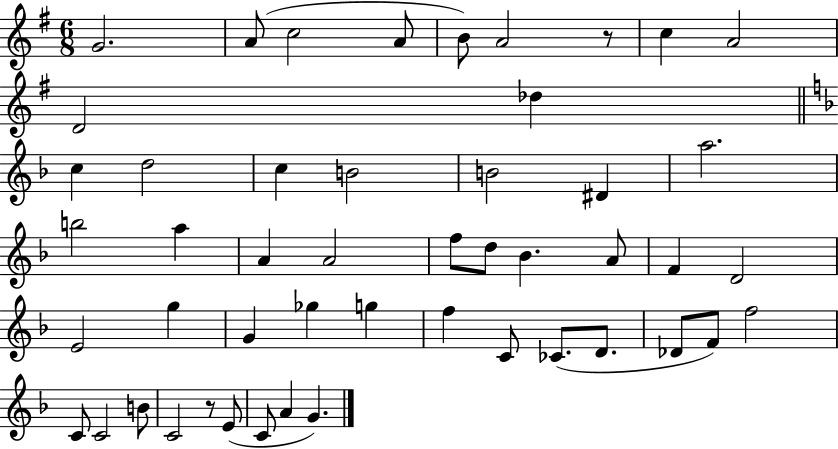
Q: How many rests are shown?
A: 2